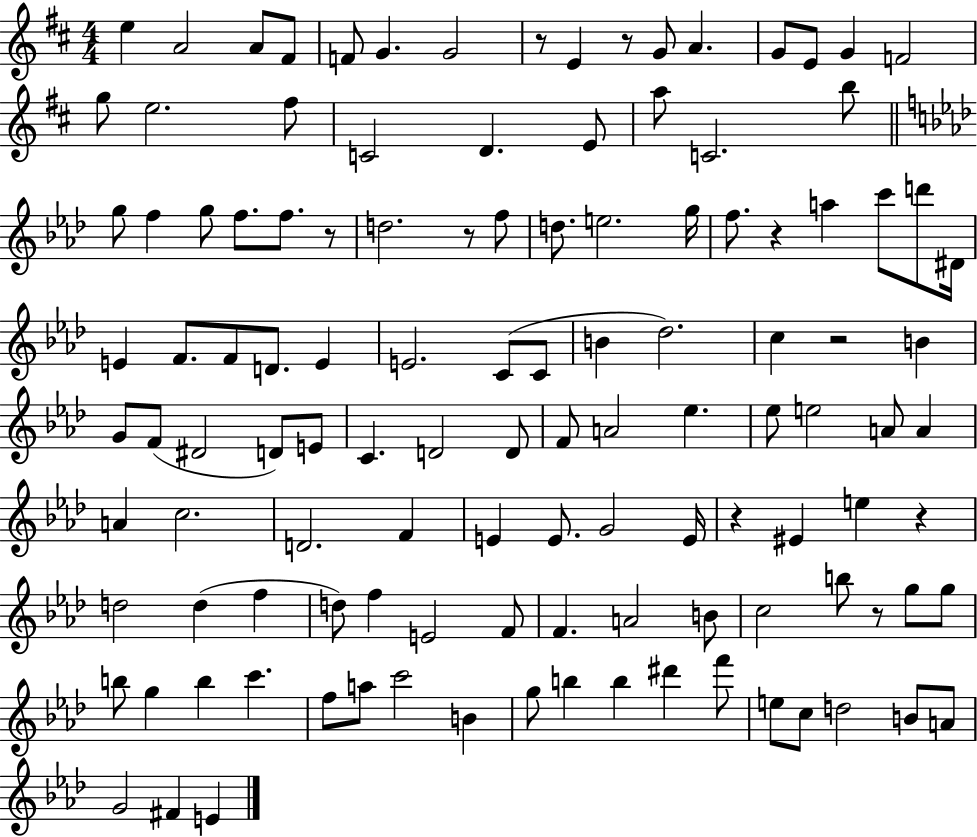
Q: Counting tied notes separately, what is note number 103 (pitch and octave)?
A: E5